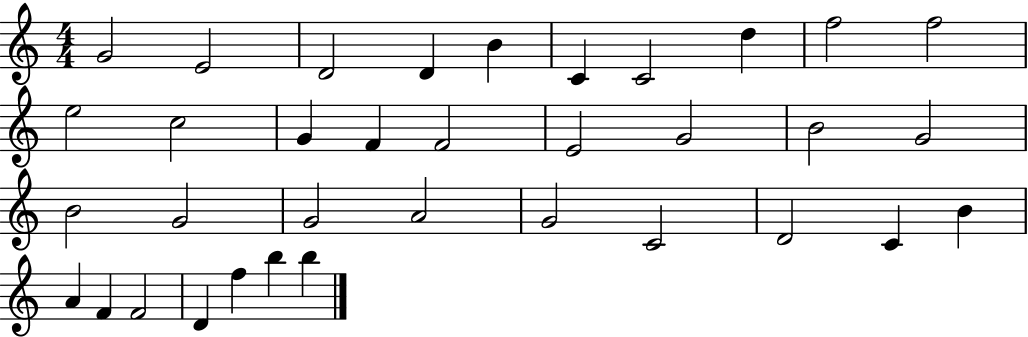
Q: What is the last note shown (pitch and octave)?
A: B5